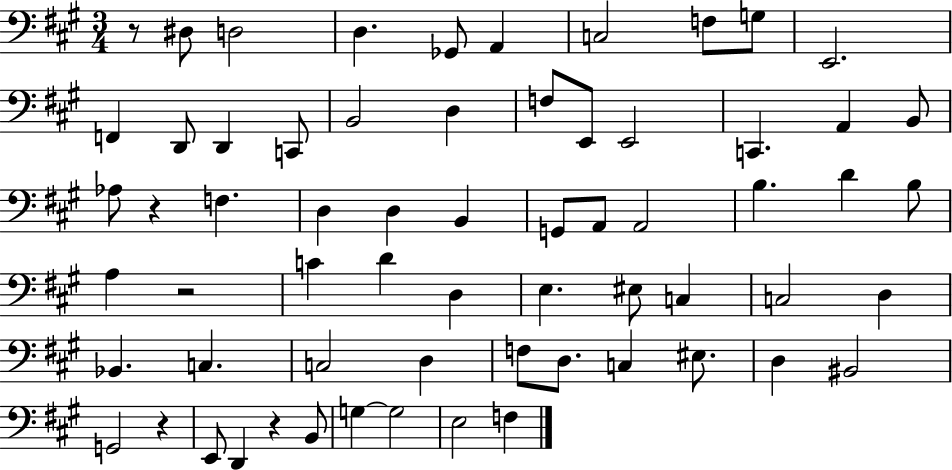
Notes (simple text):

R/e D#3/e D3/h D3/q. Gb2/e A2/q C3/h F3/e G3/e E2/h. F2/q D2/e D2/q C2/e B2/h D3/q F3/e E2/e E2/h C2/q. A2/q B2/e Ab3/e R/q F3/q. D3/q D3/q B2/q G2/e A2/e A2/h B3/q. D4/q B3/e A3/q R/h C4/q D4/q D3/q E3/q. E#3/e C3/q C3/h D3/q Bb2/q. C3/q. C3/h D3/q F3/e D3/e. C3/q E#3/e. D3/q B#2/h G2/h R/q E2/e D2/q R/q B2/e G3/q G3/h E3/h F3/q